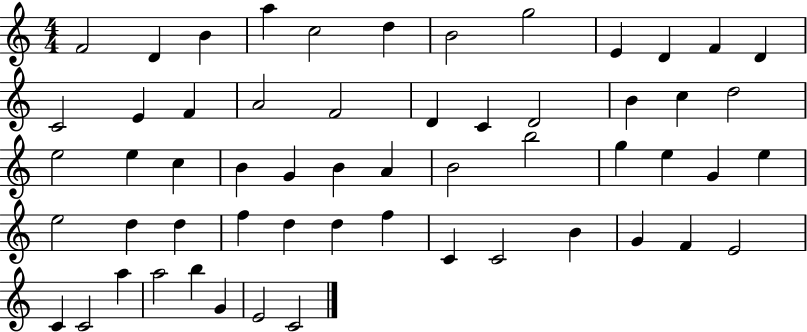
{
  \clef treble
  \numericTimeSignature
  \time 4/4
  \key c \major
  f'2 d'4 b'4 | a''4 c''2 d''4 | b'2 g''2 | e'4 d'4 f'4 d'4 | \break c'2 e'4 f'4 | a'2 f'2 | d'4 c'4 d'2 | b'4 c''4 d''2 | \break e''2 e''4 c''4 | b'4 g'4 b'4 a'4 | b'2 b''2 | g''4 e''4 g'4 e''4 | \break e''2 d''4 d''4 | f''4 d''4 d''4 f''4 | c'4 c'2 b'4 | g'4 f'4 e'2 | \break c'4 c'2 a''4 | a''2 b''4 g'4 | e'2 c'2 | \bar "|."
}